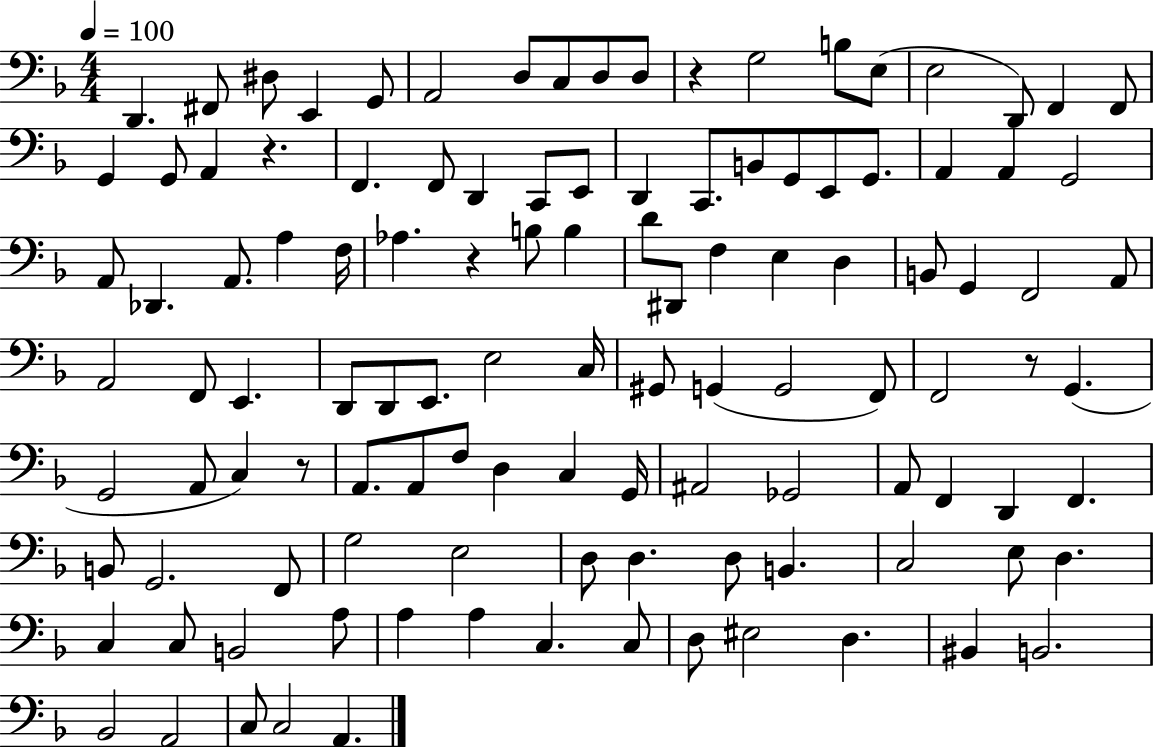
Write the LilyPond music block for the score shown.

{
  \clef bass
  \numericTimeSignature
  \time 4/4
  \key f \major
  \tempo 4 = 100
  d,4. fis,8 dis8 e,4 g,8 | a,2 d8 c8 d8 d8 | r4 g2 b8 e8( | e2 d,8) f,4 f,8 | \break g,4 g,8 a,4 r4. | f,4. f,8 d,4 c,8 e,8 | d,4 c,8. b,8 g,8 e,8 g,8. | a,4 a,4 g,2 | \break a,8 des,4. a,8. a4 f16 | aes4. r4 b8 b4 | d'8 dis,8 f4 e4 d4 | b,8 g,4 f,2 a,8 | \break a,2 f,8 e,4. | d,8 d,8 e,8. e2 c16 | gis,8 g,4( g,2 f,8) | f,2 r8 g,4.( | \break g,2 a,8 c4) r8 | a,8. a,8 f8 d4 c4 g,16 | ais,2 ges,2 | a,8 f,4 d,4 f,4. | \break b,8 g,2. f,8 | g2 e2 | d8 d4. d8 b,4. | c2 e8 d4. | \break c4 c8 b,2 a8 | a4 a4 c4. c8 | d8 eis2 d4. | bis,4 b,2. | \break bes,2 a,2 | c8 c2 a,4. | \bar "|."
}